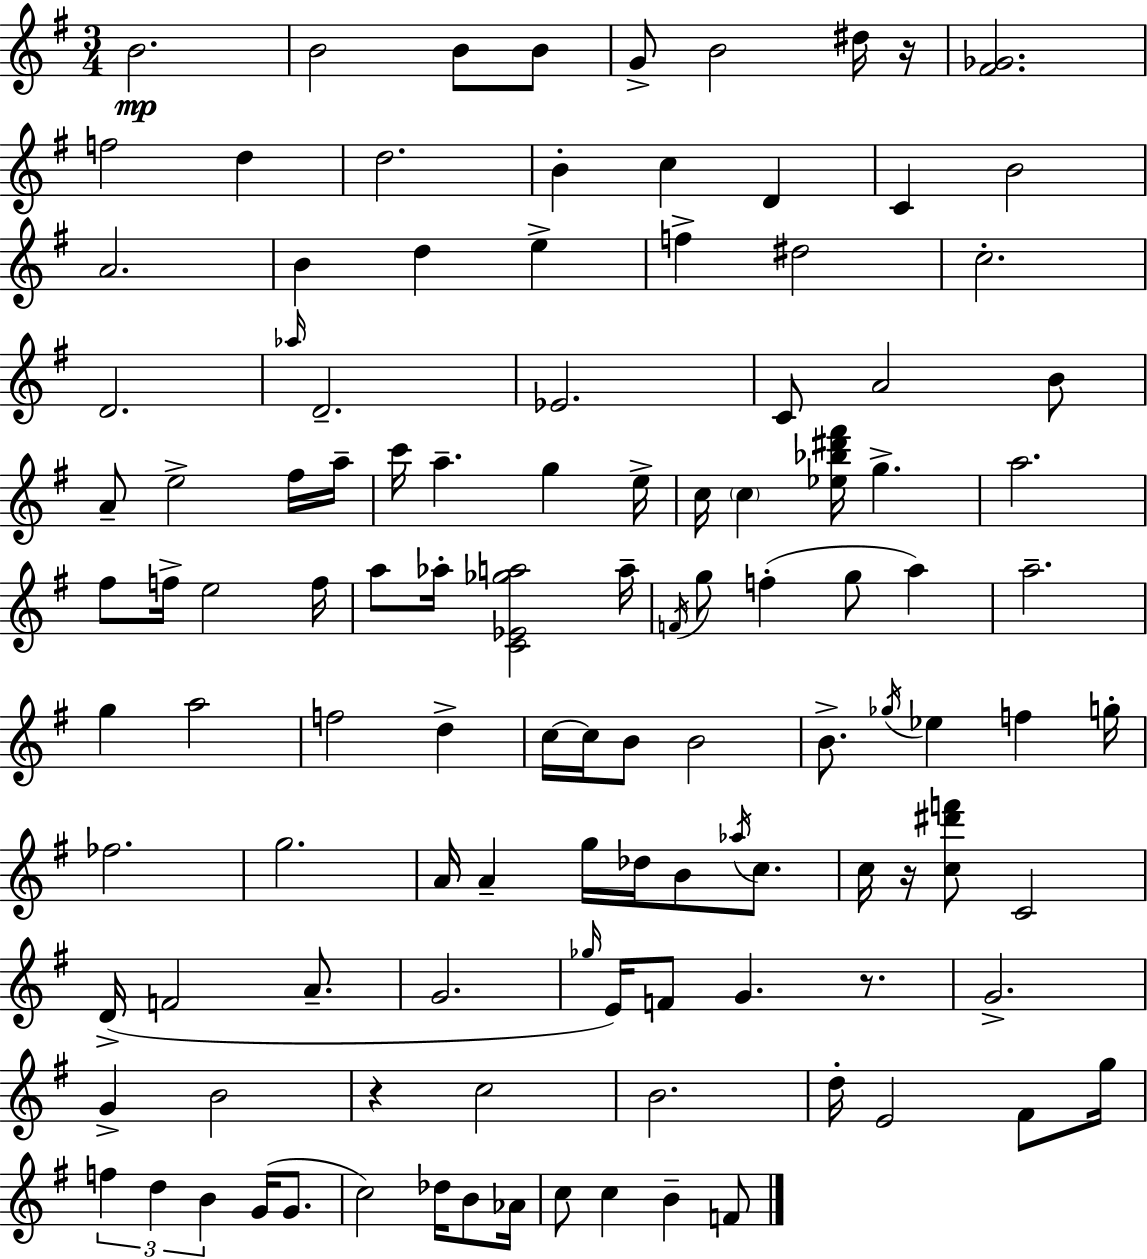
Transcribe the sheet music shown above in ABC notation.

X:1
T:
M:3/4
L:1/8
K:Em
!mp!B6 | B4 B B | !accent!G B4 ^d/2 z/2 | [F_G]6 |
=f4 d2 | d6 | .B2 c2 D2 | C2 B4 |
A6 | B2 d2 !accent!e2 | !accent!=f2 ^d4 | .c6 |
D6 | {_a/2} !tenuto!D6 | _E6 | C A4 B |
!tenuto!A !accent!e4 f/2 !tenuto!a/2 | c'/2 !tenuto!a3 g2 !accent!e/2 | c/2 c2 [_e_b^d'f']/2 !accent!g3 | a6 |
f !accent!=f/2 e4 =f/2 | a ._a/2 [C_E_g=a]4 !tenuto!=a/2 | {/=F/2} g (.=f2 g a2) | !tenuto!a6 |
g2 a4 | =f4 !accent!d2 | c/2- c/2 B B4 | !accent!B3/2 {/_g/2} _e2 =f2 .=g/2 |
_f6 | g6 | A/2 !tenuto!A2 g/2 _d/2 B {/_a/2} c3/2 | c/2 z/2 [c^d'=f'] C4 |
(!accent!D/2 =F4 !tenuto!A3/2 | G6 | {_g/2} E/2) =F =G3 z3/2 | !accent!G6 |
!accent!G2 B4 | z2 c4 | B6 | .d/2 E4 F g/2 |
(3=f2 d2 B2 (G/2 G3/2 | c4) _d/2 B _A/2 | c c2 !tenuto!B2 =F |]